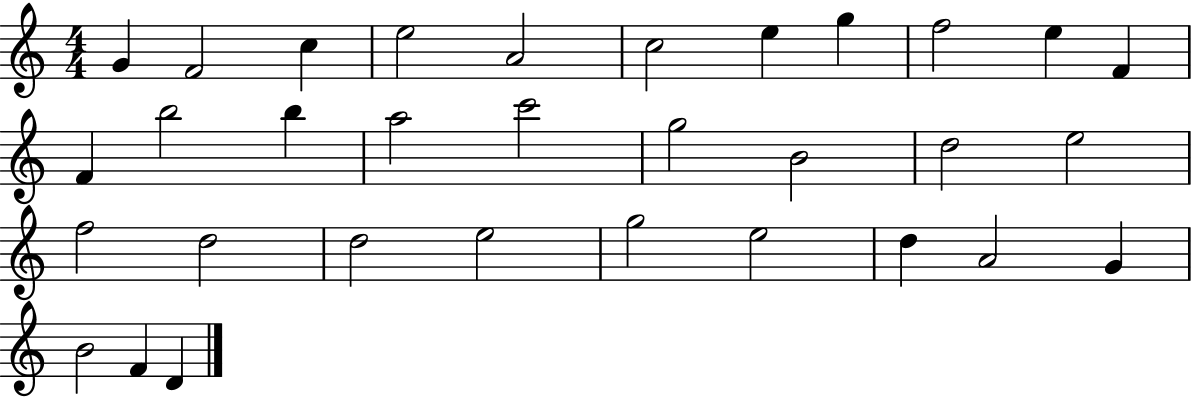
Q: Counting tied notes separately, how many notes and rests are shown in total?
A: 32